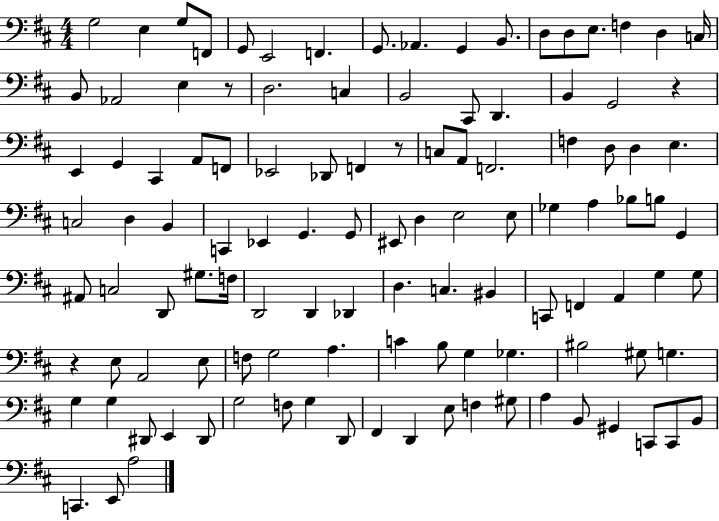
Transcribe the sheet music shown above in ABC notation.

X:1
T:
M:4/4
L:1/8
K:D clef=bass
G,4 E,2 G, =F,, | G,, E,,4 =F,,3 | G,,3/2 _A,,3 G,,2 B,,3/2 | D, D, E,3/2 =F,2 D,2 =C,/2 |
B,, _A,,4 E,2 z | D,6 =C,2 | B,,4 C,, D,,3 | B,,2 G,,4 z2 |
E,,2 G,,2 C,,2 A,, =F,, | _E,,4 _D,, =F,,2 z | =C, A,, =F,,6 | =F,2 D, D,2 E,3 |
=C,4 D,2 B,,2 | =C,,2 _E,,2 G,,3 G,, | ^E,, D,2 =E,4 =E, | _G,2 A,2 _B, =B, =G,,2 |
^A,, =C,4 D,, ^G,3/2 =F,/2 | D,,4 D,,2 _D,,2 | D,3 =C,3 ^B,,2 | =C,, =F,,2 A,,2 G,2 G, |
z2 E, A,,4 E, | =F, G,4 A,3 | =C2 B, G,2 _G,3 | ^B,4 ^G, =G,3 |
G,2 G,2 ^D,, E,,2 ^D,, | G,4 =F, G,2 D,, | F,,2 D,,2 E, =F,2 ^G, | A,2 B,, ^G,,2 =C,, =C,, B,, |
=C,,3 E,, A,4 |]